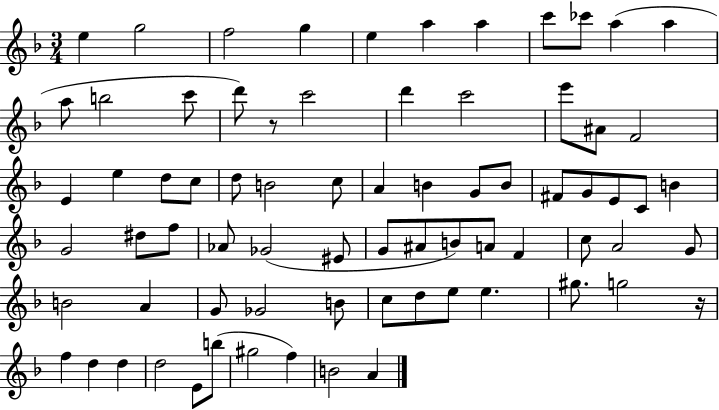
{
  \clef treble
  \numericTimeSignature
  \time 3/4
  \key f \major
  e''4 g''2 | f''2 g''4 | e''4 a''4 a''4 | c'''8 ces'''8 a''4( a''4 | \break a''8 b''2 c'''8 | d'''8) r8 c'''2 | d'''4 c'''2 | e'''8 ais'8 f'2 | \break e'4 e''4 d''8 c''8 | d''8 b'2 c''8 | a'4 b'4 g'8 b'8 | fis'8 g'8 e'8 c'8 b'4 | \break g'2 dis''8 f''8 | aes'8 ges'2( eis'8 | g'8 ais'8 b'8) a'8 f'4 | c''8 a'2 g'8 | \break b'2 a'4 | g'8 ges'2 b'8 | c''8 d''8 e''8 e''4. | gis''8. g''2 r16 | \break f''4 d''4 d''4 | d''2 e'8 b''8( | gis''2 f''4) | b'2 a'4 | \break \bar "|."
}